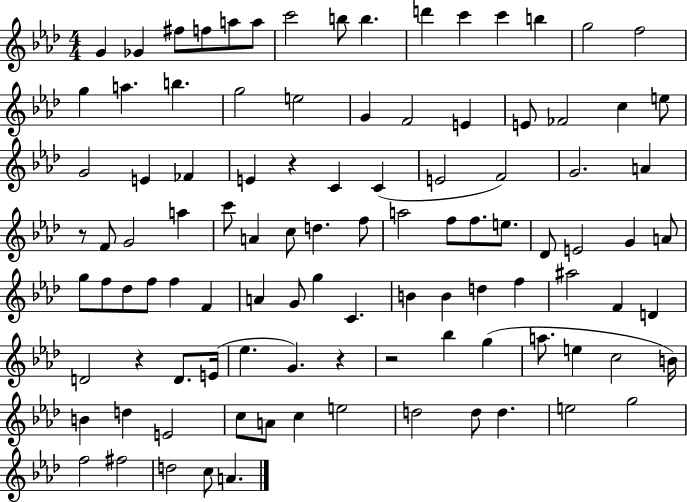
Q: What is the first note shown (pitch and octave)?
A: G4